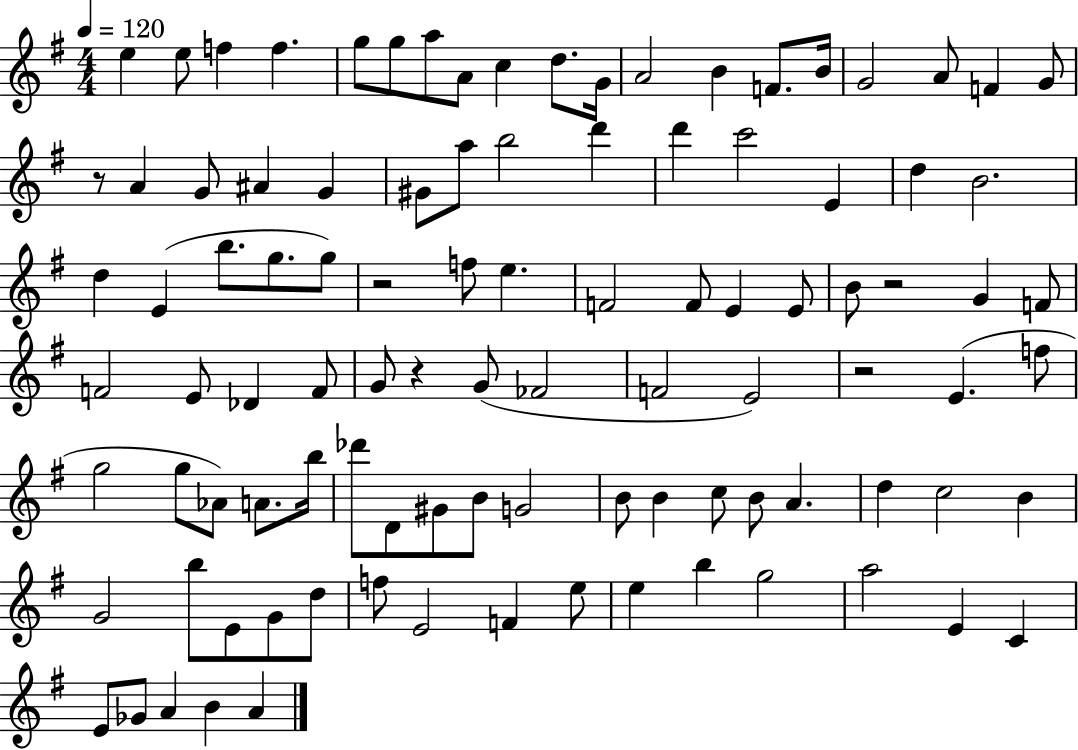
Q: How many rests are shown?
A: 5